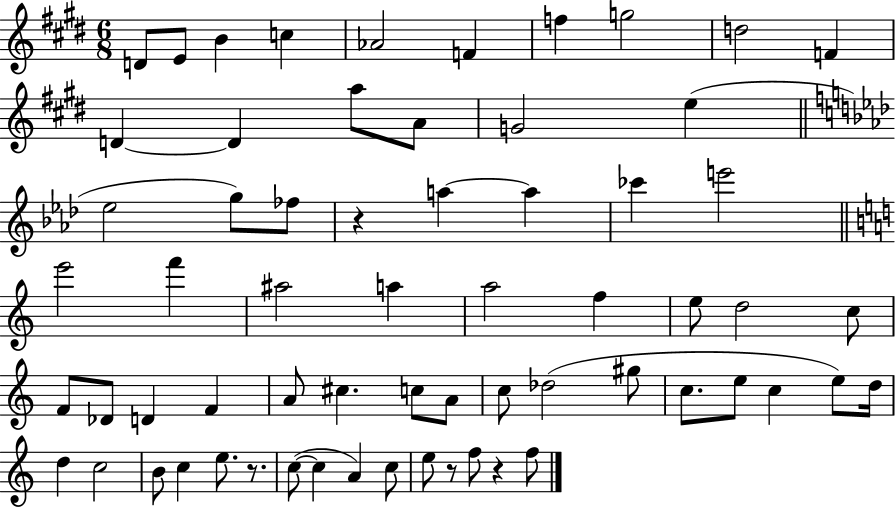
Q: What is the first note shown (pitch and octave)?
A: D4